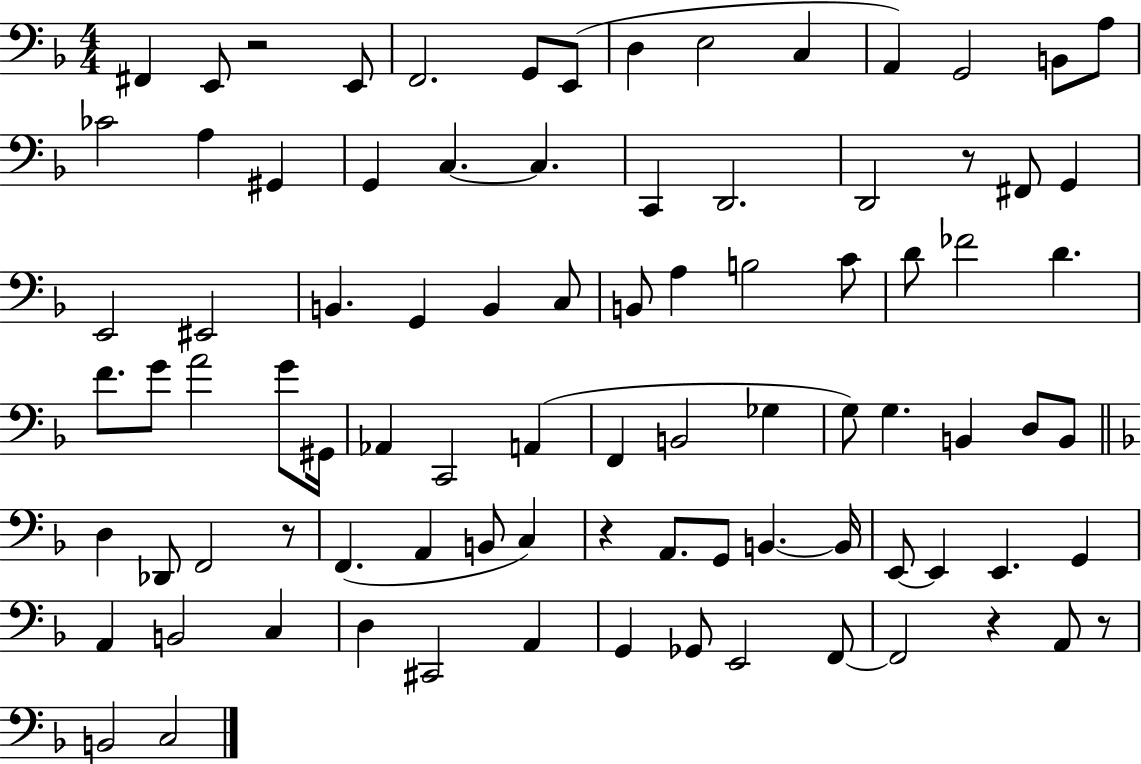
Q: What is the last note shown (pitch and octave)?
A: C3